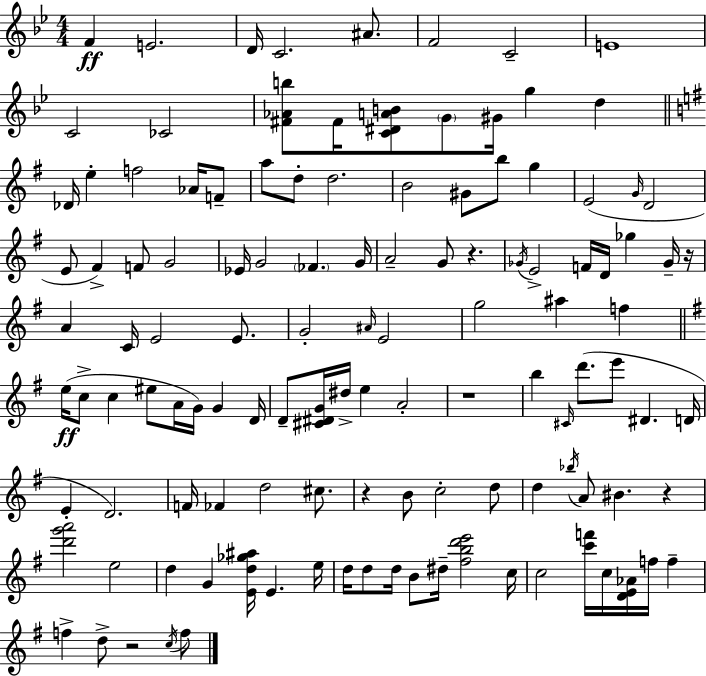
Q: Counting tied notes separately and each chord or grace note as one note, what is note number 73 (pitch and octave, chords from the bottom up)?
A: C#4